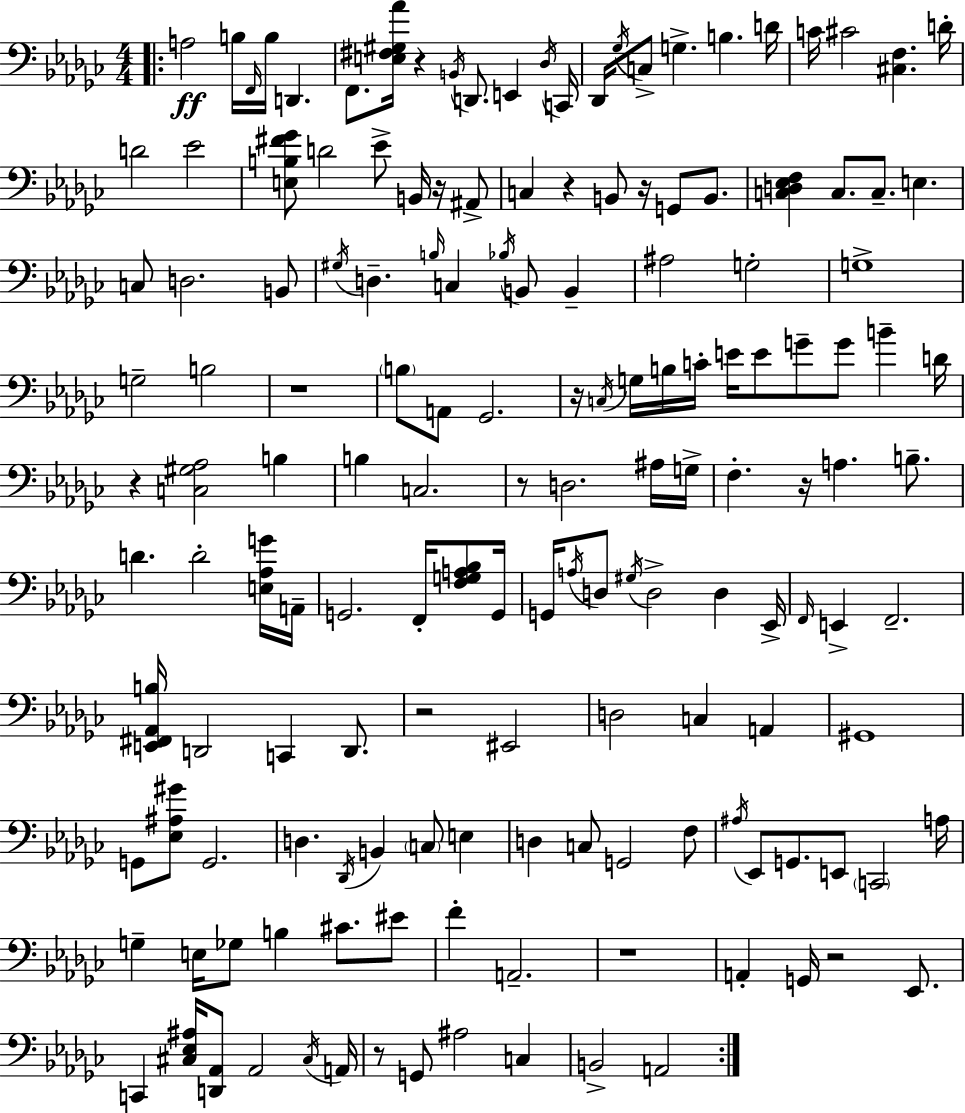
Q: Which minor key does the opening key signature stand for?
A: Eb minor